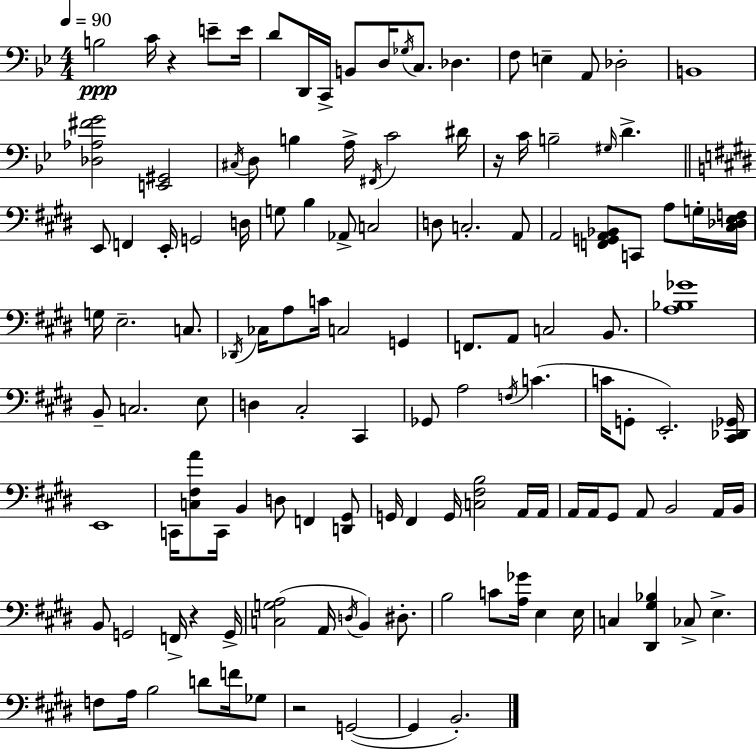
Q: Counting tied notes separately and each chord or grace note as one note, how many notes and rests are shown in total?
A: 128